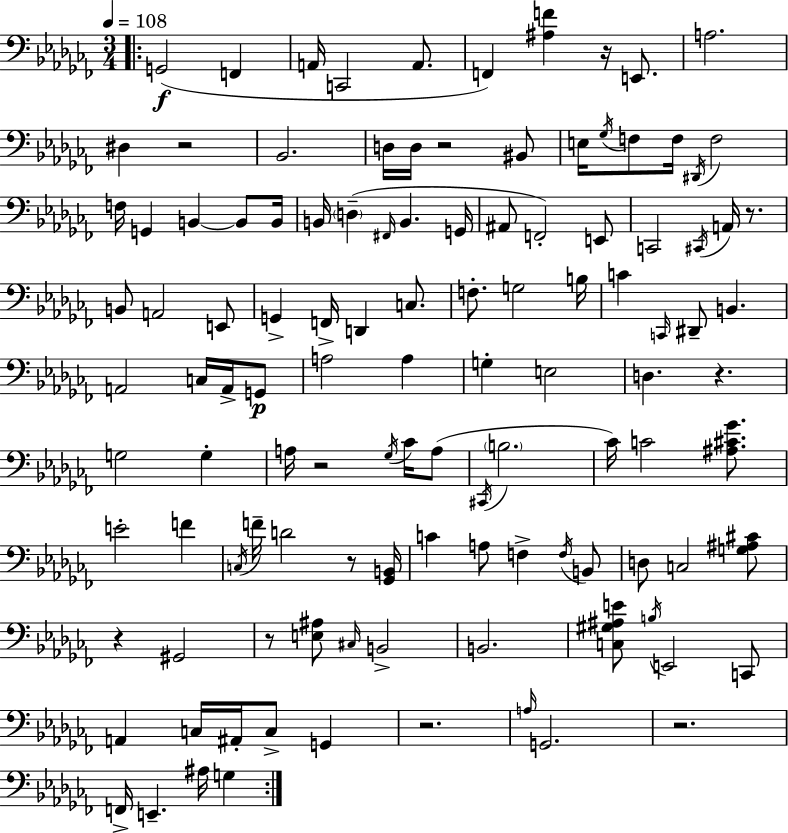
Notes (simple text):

G2/h F2/q A2/s C2/h A2/e. F2/q [A#3,F4]/q R/s E2/e. A3/h. D#3/q R/h Bb2/h. D3/s D3/s R/h B#2/e E3/s {Gb3/s} F3/e F3/s {D#2/s} F3/h F3/s G2/q B2/q B2/e B2/s B2/s D3/q {F#2/s} B2/q. G2/s A#2/e F2/h E2/e C2/h {C#2/s} A2/s R/e. B2/e A2/h E2/e G2/q F2/s D2/q C3/e. F3/e. G3/h B3/s C4/q {C2/s} D#2/e B2/q. A2/h C3/s A2/s G2/e A3/h A3/q G3/q E3/h D3/q. R/q. G3/h G3/q A3/s R/h {Gb3/s} Cb4/s A3/e {C#2/s} B3/h. Cb4/s C4/h [A#3,C#4,Gb4]/e. E4/h F4/q {C3/s} F4/s D4/h R/e [Gb2,B2]/s C4/q A3/e F3/q {F3/s} B2/e D3/e C3/h [G3,A#3,C#4]/e R/q G#2/h R/e [E3,A#3]/e {C#3/s} B2/h B2/h. [C3,G#3,A#3,E4]/e {B3/s} E2/h C2/e A2/q C3/s A#2/s C3/e G2/q R/h. {A3/s} G2/h. R/h. F2/s E2/q. A#3/s G3/q